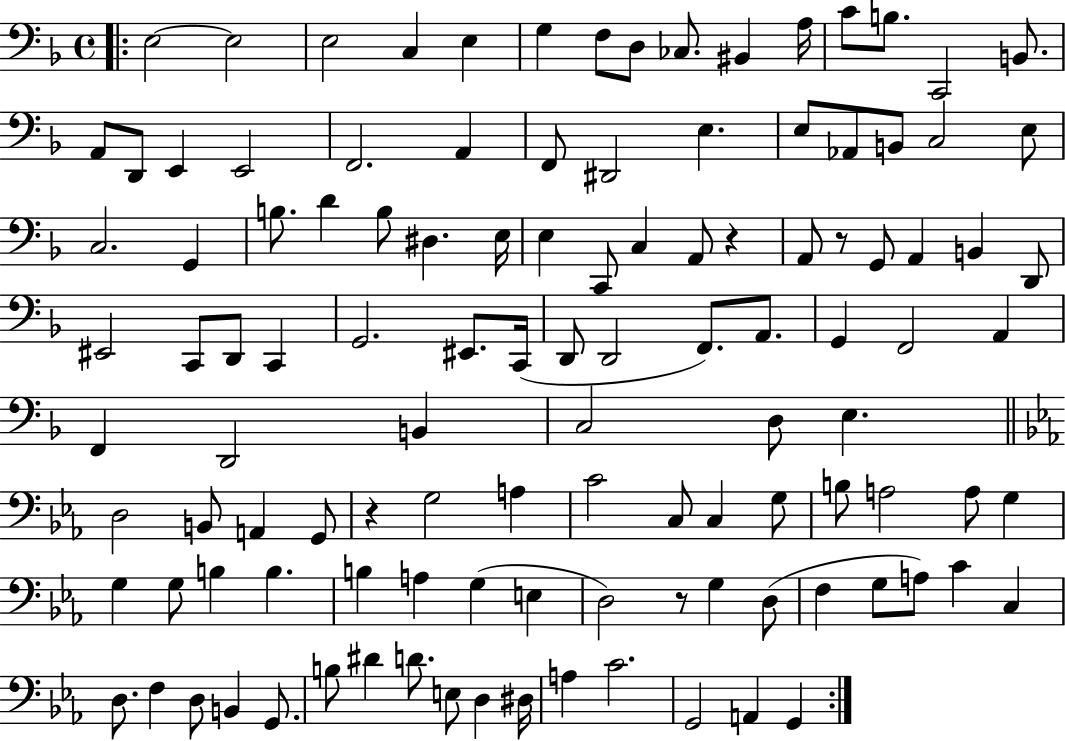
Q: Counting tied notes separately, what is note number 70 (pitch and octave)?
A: G3